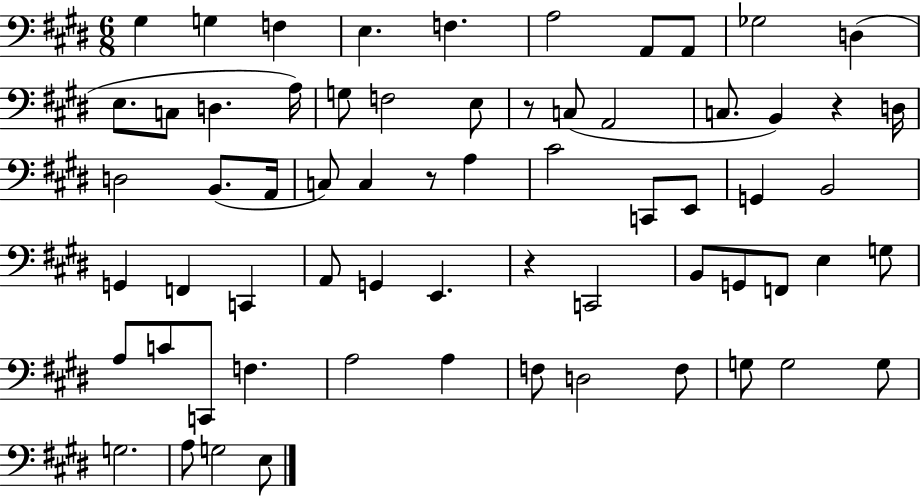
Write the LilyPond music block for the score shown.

{
  \clef bass
  \numericTimeSignature
  \time 6/8
  \key e \major
  gis4 g4 f4 | e4. f4. | a2 a,8 a,8 | ges2 d4( | \break e8. c8 d4. a16) | g8 f2 e8 | r8 c8( a,2 | c8. b,4) r4 d16 | \break d2 b,8.( a,16 | c8) c4 r8 a4 | cis'2 c,8 e,8 | g,4 b,2 | \break g,4 f,4 c,4 | a,8 g,4 e,4. | r4 c,2 | b,8 g,8 f,8 e4 g8 | \break a8 c'8 c,8 f4. | a2 a4 | f8 d2 f8 | g8 g2 g8 | \break g2. | a8 g2 e8 | \bar "|."
}